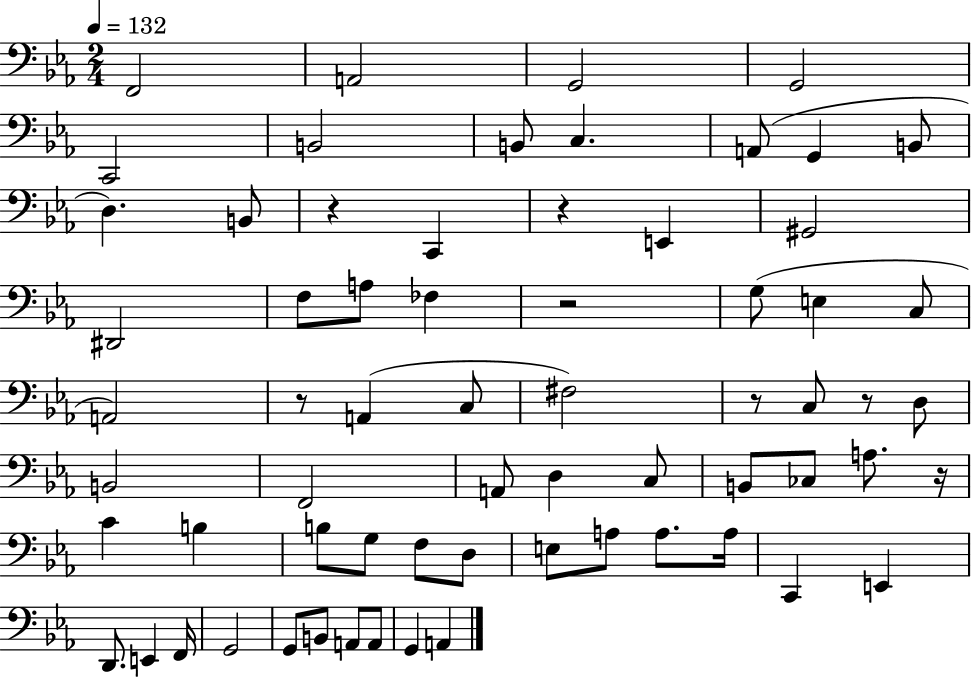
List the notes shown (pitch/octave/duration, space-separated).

F2/h A2/h G2/h G2/h C2/h B2/h B2/e C3/q. A2/e G2/q B2/e D3/q. B2/e R/q C2/q R/q E2/q G#2/h D#2/h F3/e A3/e Fb3/q R/h G3/e E3/q C3/e A2/h R/e A2/q C3/e F#3/h R/e C3/e R/e D3/e B2/h F2/h A2/e D3/q C3/e B2/e Cb3/e A3/e. R/s C4/q B3/q B3/e G3/e F3/e D3/e E3/e A3/e A3/e. A3/s C2/q E2/q D2/e. E2/q F2/s G2/h G2/e B2/e A2/e A2/e G2/q A2/q